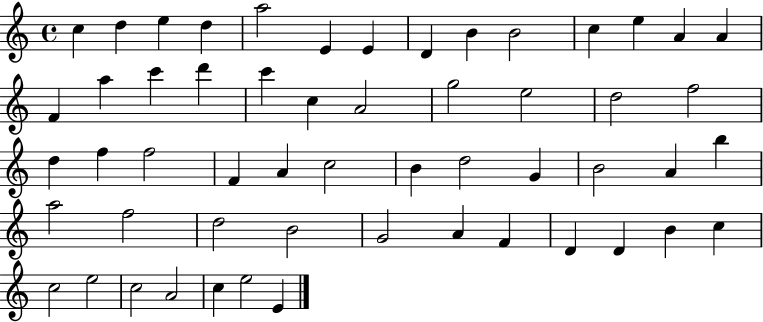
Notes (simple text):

C5/q D5/q E5/q D5/q A5/h E4/q E4/q D4/q B4/q B4/h C5/q E5/q A4/q A4/q F4/q A5/q C6/q D6/q C6/q C5/q A4/h G5/h E5/h D5/h F5/h D5/q F5/q F5/h F4/q A4/q C5/h B4/q D5/h G4/q B4/h A4/q B5/q A5/h F5/h D5/h B4/h G4/h A4/q F4/q D4/q D4/q B4/q C5/q C5/h E5/h C5/h A4/h C5/q E5/h E4/q